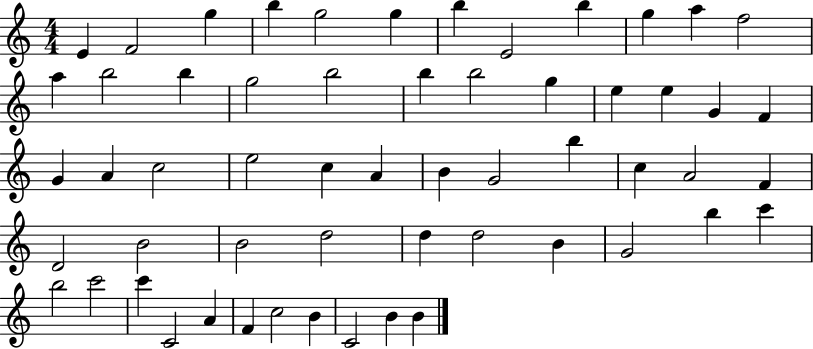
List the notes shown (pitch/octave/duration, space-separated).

E4/q F4/h G5/q B5/q G5/h G5/q B5/q E4/h B5/q G5/q A5/q F5/h A5/q B5/h B5/q G5/h B5/h B5/q B5/h G5/q E5/q E5/q G4/q F4/q G4/q A4/q C5/h E5/h C5/q A4/q B4/q G4/h B5/q C5/q A4/h F4/q D4/h B4/h B4/h D5/h D5/q D5/h B4/q G4/h B5/q C6/q B5/h C6/h C6/q C4/h A4/q F4/q C5/h B4/q C4/h B4/q B4/q